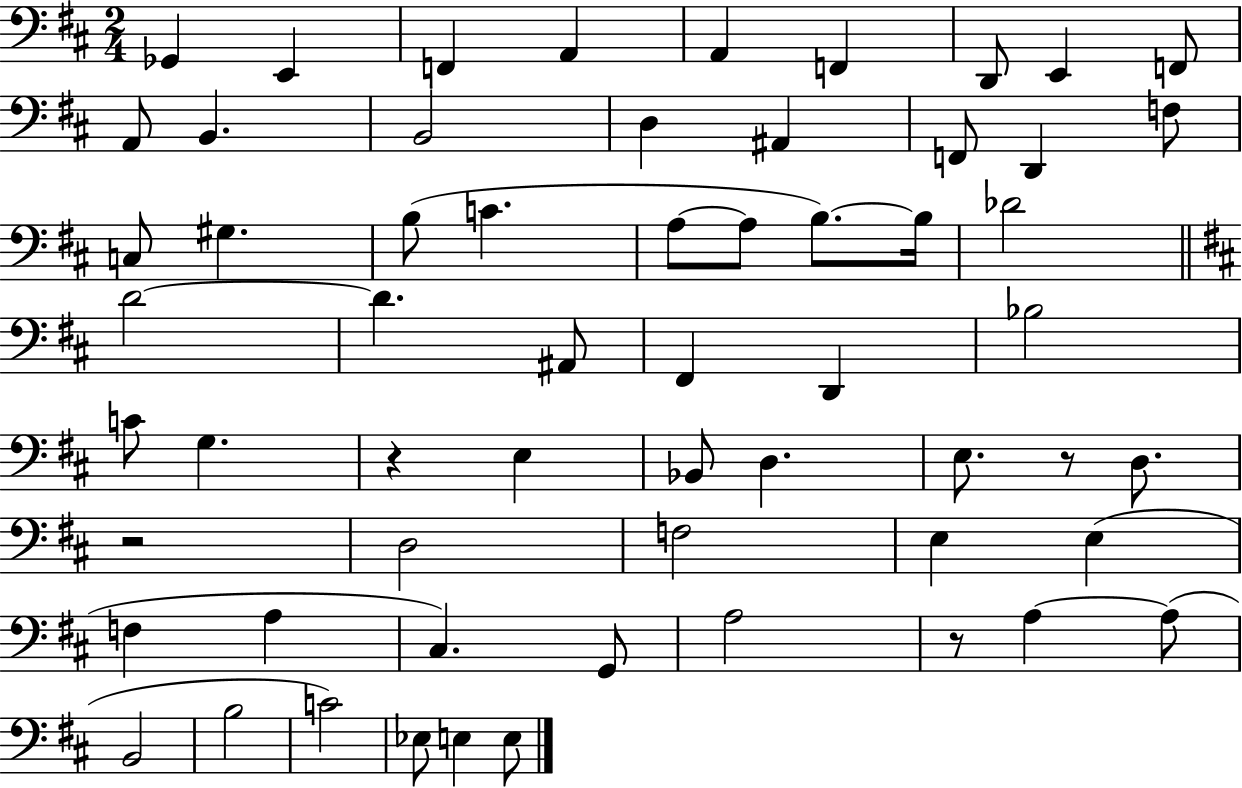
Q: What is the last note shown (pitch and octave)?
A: E3